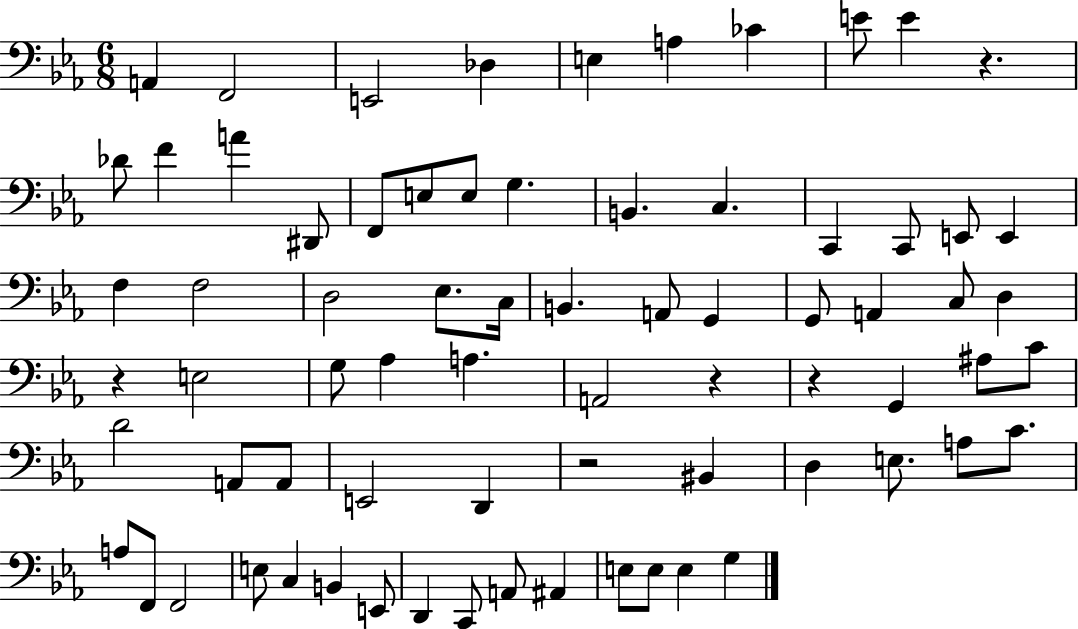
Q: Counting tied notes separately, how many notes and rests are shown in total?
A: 73